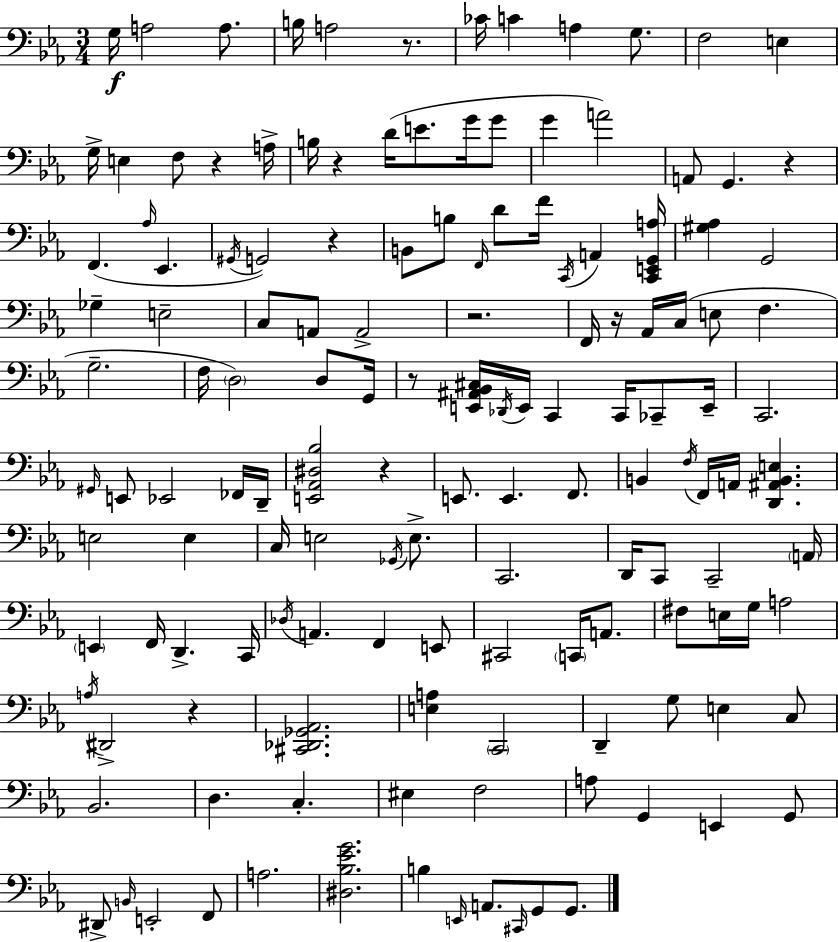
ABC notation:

X:1
T:
M:3/4
L:1/8
K:Cm clef=bass
!f!G,/2 =A,4 =A,3/2 | =B,/2 =A,4 z3/2 | _C/2 =C2 =A,2 G,3/2 | F,4 =E,2 |
!accent!G,/2 =E,2 F, z2 !accent!=A,/2 | =B,/2 z2 (D/2 =E3/2 G/2 G | G2 =A4) | =A,, G,,3 z2 |
(F,,3 {A,/2} E,,3 | {/^G,,/2} =G,,4) z2 | =B,, =B, {F,,/2} D F/2 {/C,,/2} =A,,2 [C,,=E,,G,,=A,]/2 | [^G,A,]2 =G,,4 |
!tenuto!_G,2 !tenuto!=E,4 | C, =A,, !accent!=A,,4 | z6 | F,,/2 z/2 A,,/2 (C,/2 =E, F,3 |
!tenuto!G,6 | F,/2 D,4) D, G,,/2 | z [=E,,^A,,B,,^C,]/2 {/_D,,/2} =E,,/2 =C,,2 =C,,/2 !tenuto!_C,, !tenuto!=E,,/2 | C,,6 |
{^G,,/2} =E,, _E,,4 _F,,/2 !tenuto!D,,/2 | [=E,,A,,^D,B,]4 z2 | =E,,3/2 =E,,3 F,,3/2 | =B,,2 {/F,/2} F,,/2 =A,,/2 [D,,^A,,=B,,=E,]3 |
=E,4 =E,2 | C,/2 =E,4 {/_G,,/2} !accent!=E,3/2 | C,,6 | D,,/2 C,, !tenuto!C,,4 =A,,/2 |
=E,,2 F,,/2 !accent!D,,3 C,,/2 | {/_D,/2} =A,,3 F,,2 =E,, | ^C,,4 =C,,/2 =A,,3/2 | ^F, =E,/2 G,/2 =A,4 |
{/=A,/2} !accent!^D,,4 z2 | [^C,,_D,,_G,,A,,]6 | [=E,=A,]2 C,,4 | !tenuto!D,,2 G, =E,2 C, |
B,,6 | D,3 .C,3 | ^E,2 F,4 | =A, G,,2 =E,,2 G,, |
!accent!^D,, {=B,,/2} .=E,,4 F,, | =A,6 | [^D,B,EG]6 | =B,2 {=E,,/2} =A,,3/2 {^C,,/2} G,, G,,3/2 |]